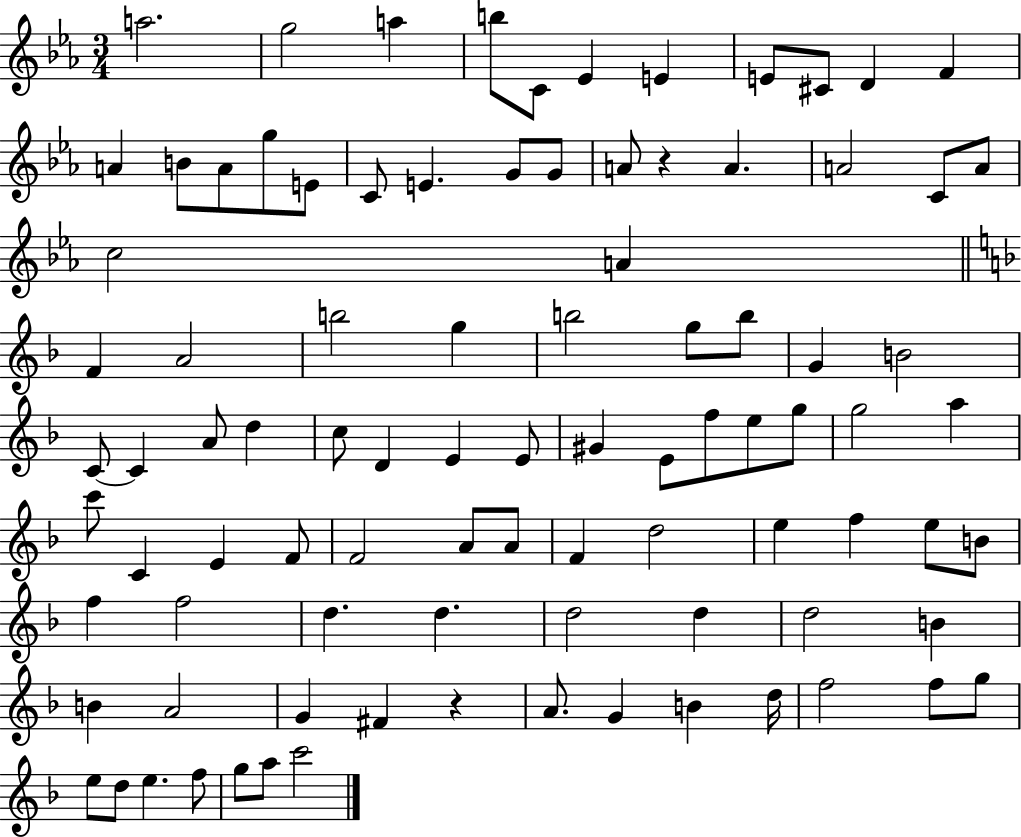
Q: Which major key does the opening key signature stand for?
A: Eb major